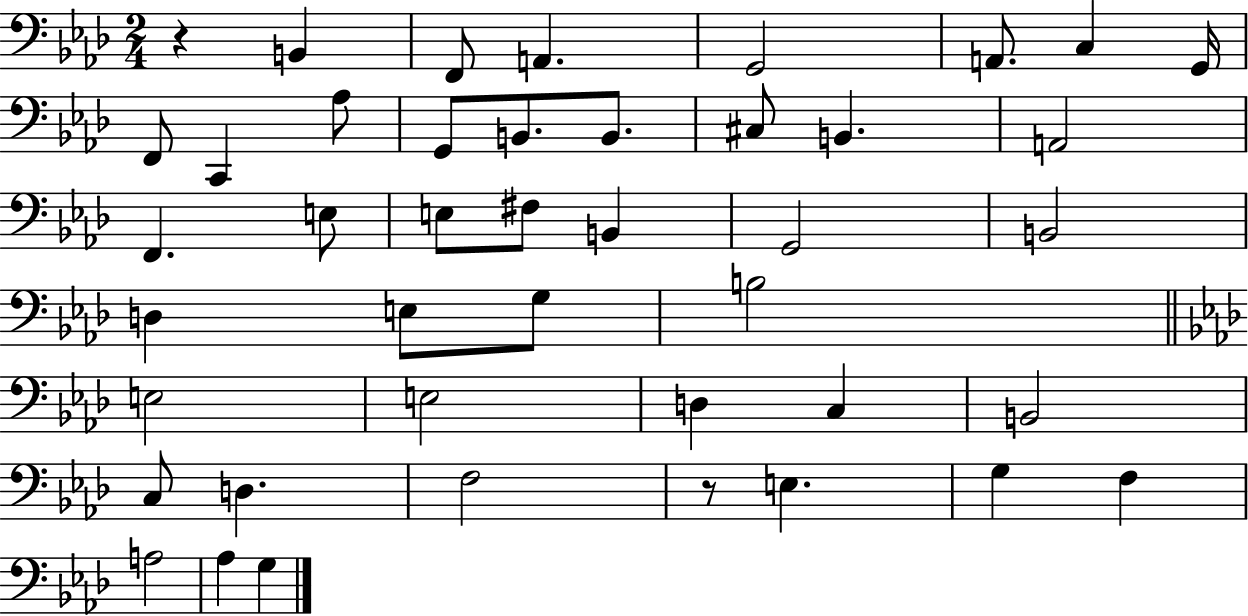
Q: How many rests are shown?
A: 2